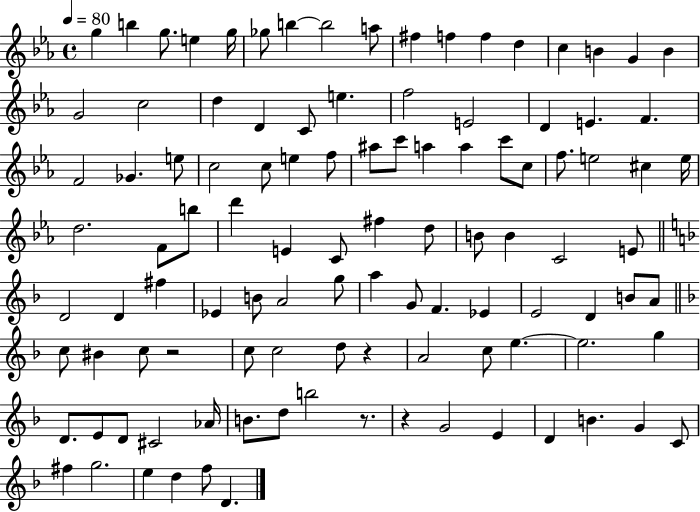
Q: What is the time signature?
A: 4/4